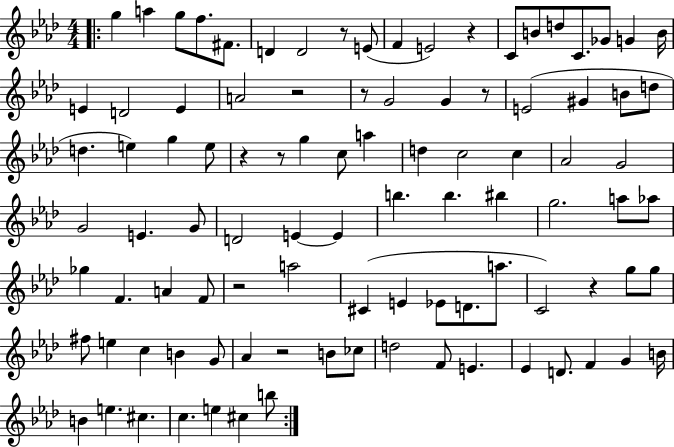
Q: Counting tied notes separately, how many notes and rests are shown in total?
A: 97